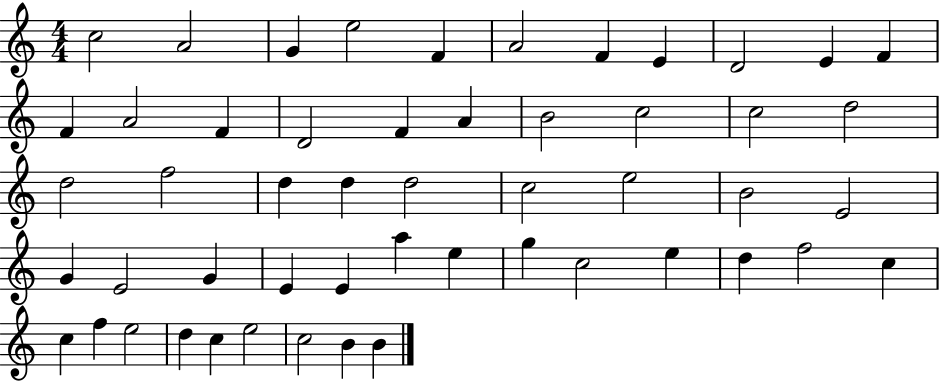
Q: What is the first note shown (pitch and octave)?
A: C5